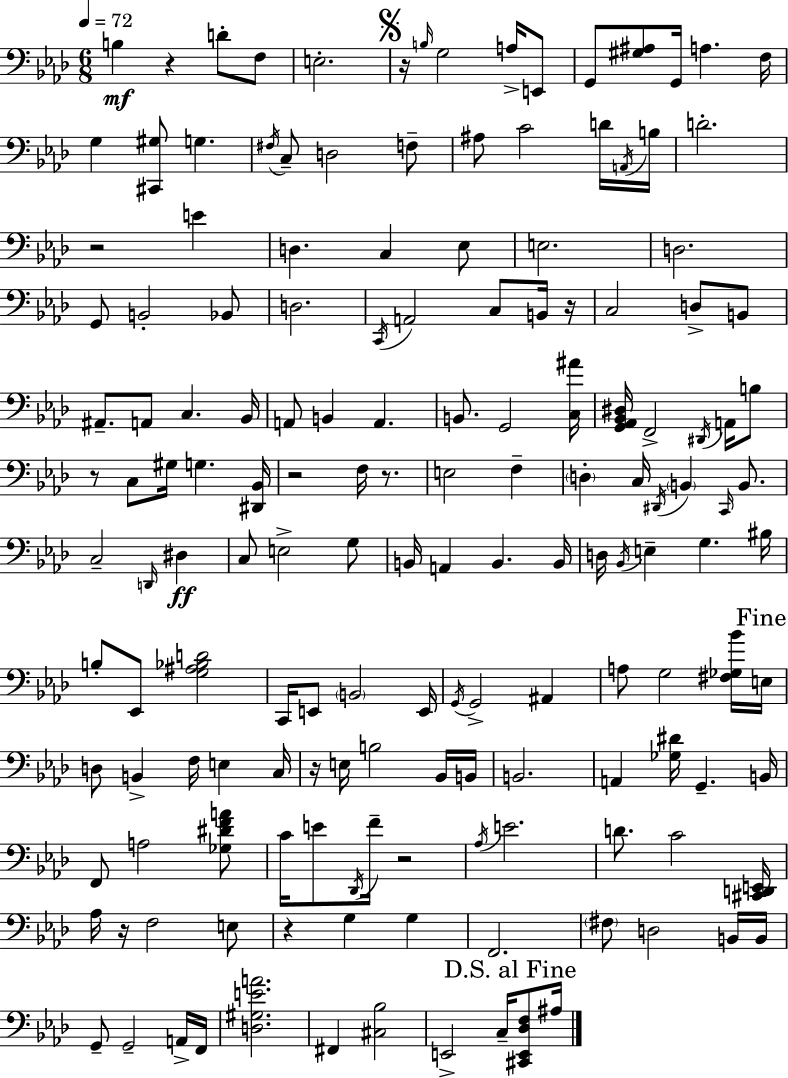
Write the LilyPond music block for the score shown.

{
  \clef bass
  \numericTimeSignature
  \time 6/8
  \key aes \major
  \tempo 4 = 72
  b4\mf r4 d'8-. f8 | e2.-. | \mark \markup { \musicglyph "scripts.segno" } r16 \grace { b16 } g2 a16-> e,8 | g,8 <gis ais>8 g,16 a4. f16 | \break g4 <cis, gis>8 g4. | \acciaccatura { fis16 } c8-- d2 f8-- | ais8 c'2 d'16 \acciaccatura { a,16 } b16 | d'2.-. | \break r2 e'4 | d4. c4 ees8 | e2. | d2. | \break g,8 b,2-. bes,8 | d2. | \acciaccatura { c,16 } a,2 c8 b,16 r16 | c2 d8-> b,8 | \break ais,8.-- a,8 c4. bes,16 | a,8 b,4 a,4. | b,8. g,2 <c ais'>16 | <g, aes, bes, dis>16 f,2-> \acciaccatura { dis,16 } a,16 b8 | \break r8 c8 gis16 g4. <dis, bes,>16 | r2 f16 r8. | e2 f4-- | \parenthesize d4-. c16 \acciaccatura { dis,16 } \parenthesize b,4 \grace { c,16 } b,8. | \break c2-- \grace { d,16 }\ff dis4 | c8 e2-> g8 | b,16 a,4 b,4. b,16 | d16 \acciaccatura { bes,16 } e4-- g4. bis16 | \break b8-. ees,8 <g ais bes d'>2 | c,16 e,8 \parenthesize b,2 e,16 | \acciaccatura { g,16 } g,2-> ais,4 | a8 g2 <fis ges bes'>16 e16 | \break \once \override Score.RehearsalMark.break-visibility = #begin-of-line-invisible \once \override Score.RehearsalMark.self-alignment-X = #RIGHT \mark "Fine" d8 b,4-> f16 e4 c16 | r16 e16 b2 bes,16 b,16 | b,2. | a,4 <ges dis'>16 g,4.-- b,16 | \break f,8 a2 <ges dis' f' a'>8 | c'16 e'8 \acciaccatura { des,16 } f'16-- r2 | \acciaccatura { aes16 } e'2. | d'8. c'2 <cis, d, e,>16 | \break aes16 r16 f2 e8 | r4 g4 g4 | f,2. | \parenthesize fis8 d2 b,16 b,16 | \break g,8-- g,2-- a,16-> f,16 | <d gis e' a'>2. | fis,4 <cis bes>2 | e,2-> c16-- <cis, e, des f>8 ais16 | \break \once \override Score.RehearsalMark.break-visibility = #begin-of-line-invisible \once \override Score.RehearsalMark.self-alignment-X = #RIGHT \mark "D.S. al Fine" \bar "|."
}